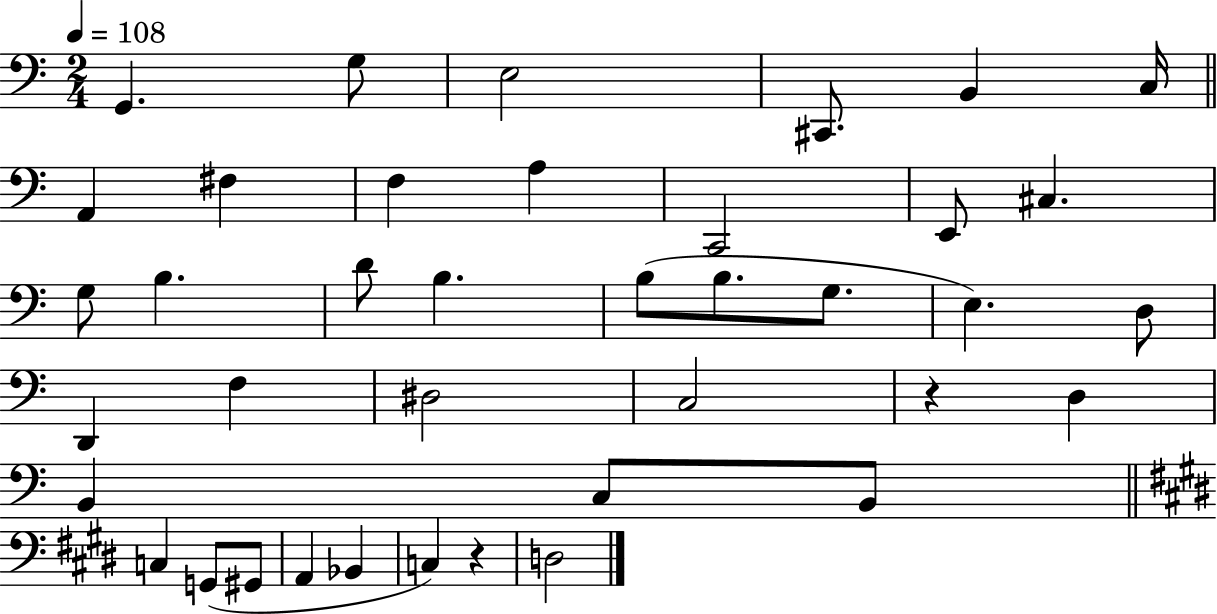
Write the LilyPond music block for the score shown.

{
  \clef bass
  \numericTimeSignature
  \time 2/4
  \key c \major
  \tempo 4 = 108
  g,4. g8 | e2 | cis,8. b,4 c16 | \bar "||" \break \key c \major a,4 fis4 | f4 a4 | c,2 | e,8 cis4. | \break g8 b4. | d'8 b4. | b8( b8. g8. | e4.) d8 | \break d,4 f4 | dis2 | c2 | r4 d4 | \break b,4 c8 b,8 | \bar "||" \break \key e \major c4 g,8( gis,8 | a,4 bes,4 | c4) r4 | d2 | \break \bar "|."
}